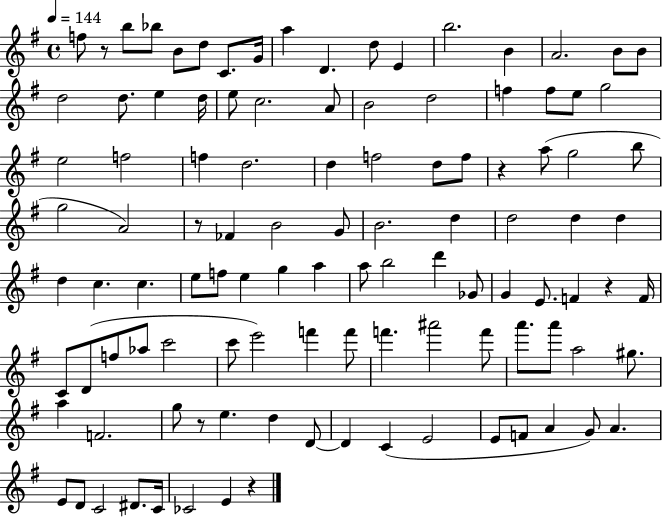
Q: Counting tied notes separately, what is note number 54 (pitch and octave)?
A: E5